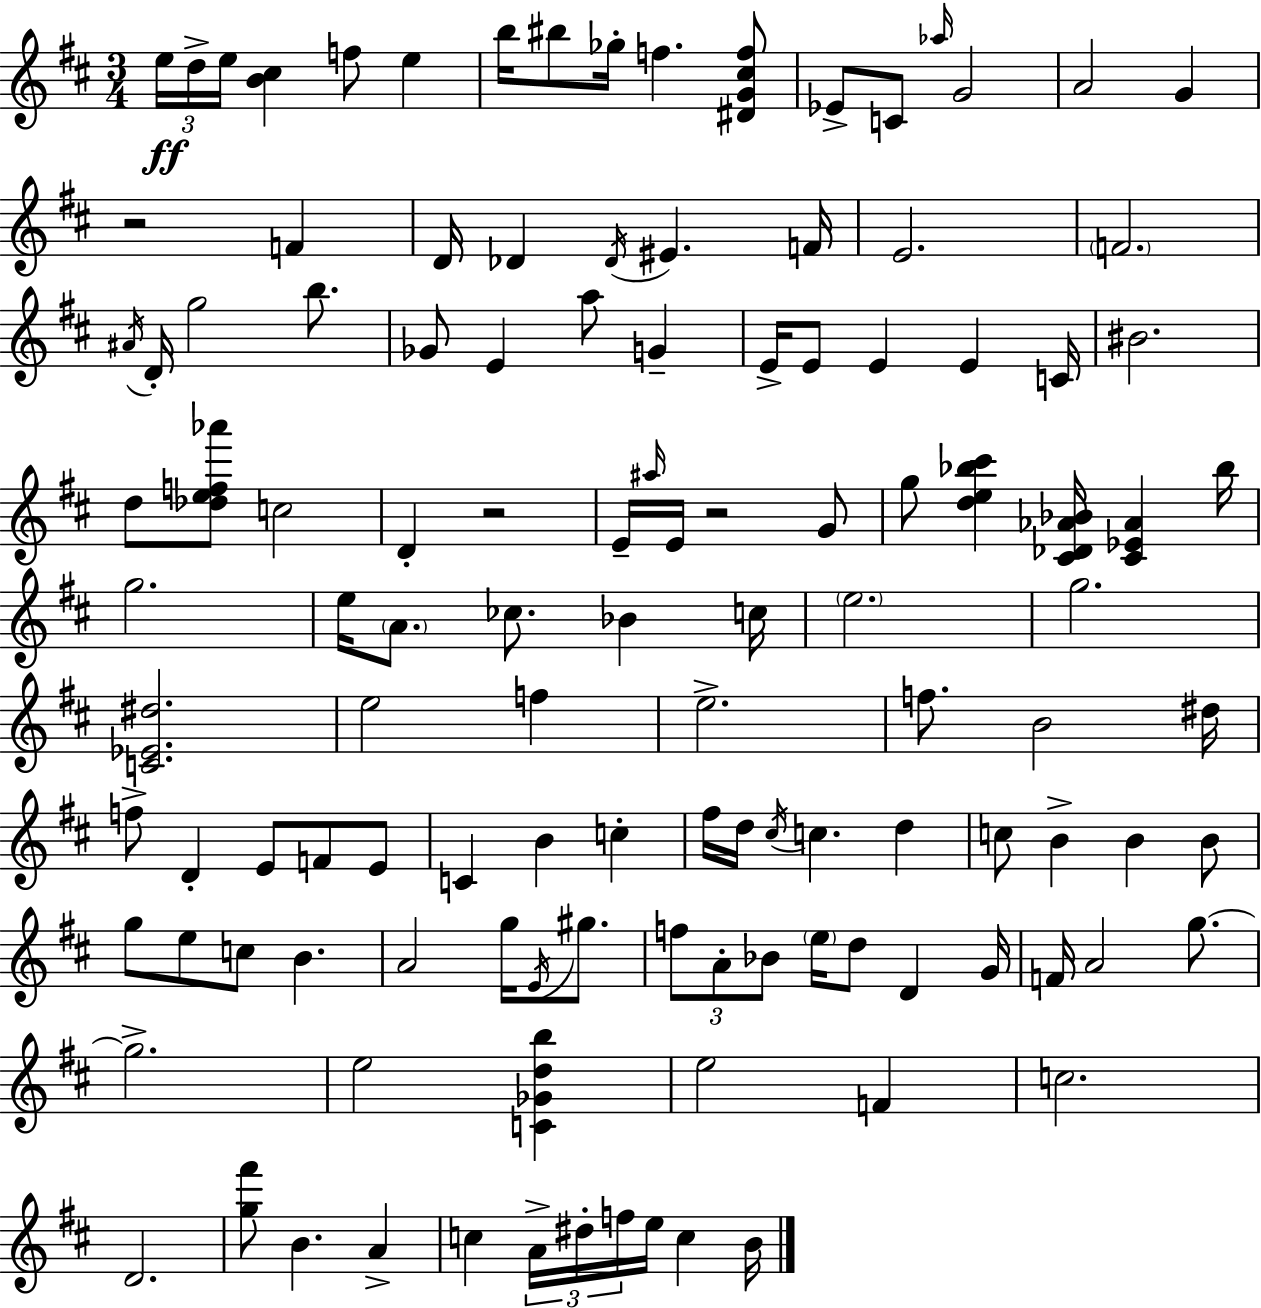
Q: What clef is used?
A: treble